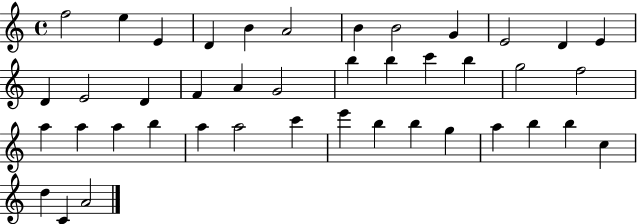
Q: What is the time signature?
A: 4/4